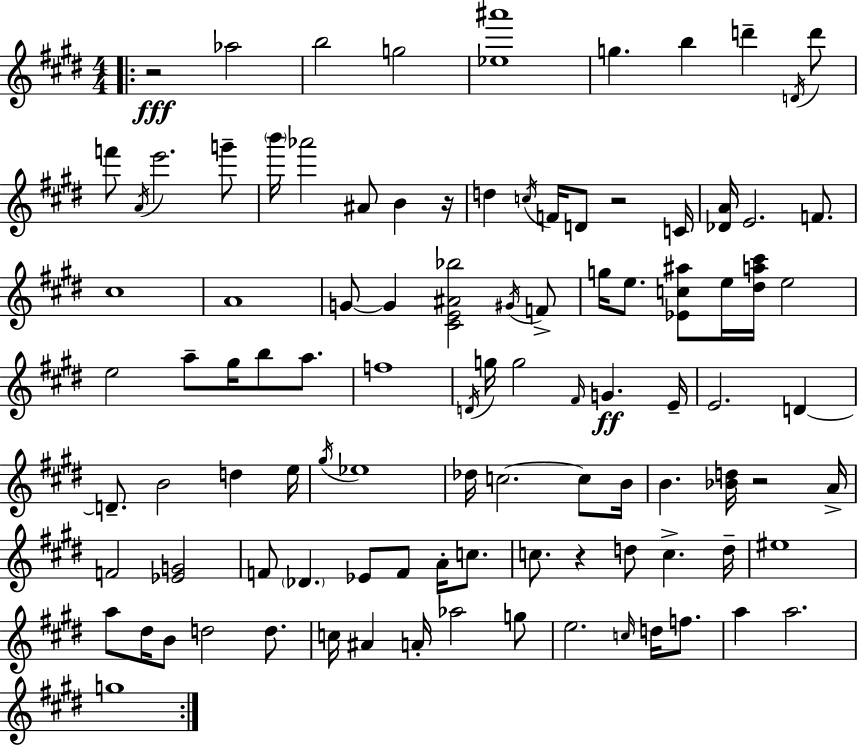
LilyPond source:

{
  \clef treble
  \numericTimeSignature
  \time 4/4
  \key e \major
  \repeat volta 2 { \bar ".|:" r2\fff aes''2 | b''2 g''2 | <ees'' ais'''>1 | g''4. b''4 d'''4-- \acciaccatura { d'16 } d'''8 | \break f'''8 \acciaccatura { a'16 } e'''2. g'''8-- | \parenthesize b'''16 aes'''2 ais'8 b'4 r16 | d''4 \acciaccatura { c''16 } f'16 d'8 r2 c'16 | <des' a'>16 e'2. f'8. | \break cis''1 | a'1 | g'8~ g'4 <cis' e' ais' bes''>2 \acciaccatura { gis'16 } f'8-> | g''16 e''8. <ees' c'' ais''>8 e''16 <dis'' a'' cis'''>16 e''2 | \break e''2 a''8-- gis''16 b''8 a''8. | f''1 | \acciaccatura { d'16 } g''16 g''2 \grace { fis'16 }\ff g'4. e'16-- | e'2. d'4~ | \break d'8.-- b'2 d''4 e''16 | \acciaccatura { gis''16 } ees''1 | des''16 c''2.~ c''8 b'16 | b'4. <bes' d''>16 r2 a'16-> | \break f'2 <ees' g'>2 | f'8 \parenthesize des'4. ees'8 f'8 a'16-. c''8. | c''8. r4 d''8 c''4.-> d''16-- | eis''1 | \break a''8 dis''16 b'8 d''2 d''8. | c''16 ais'4 a'16-. aes''2 g''8 | e''2. \grace { c''16 } d''16 f''8. | a''4 a''2. | \break g''1 | }
}